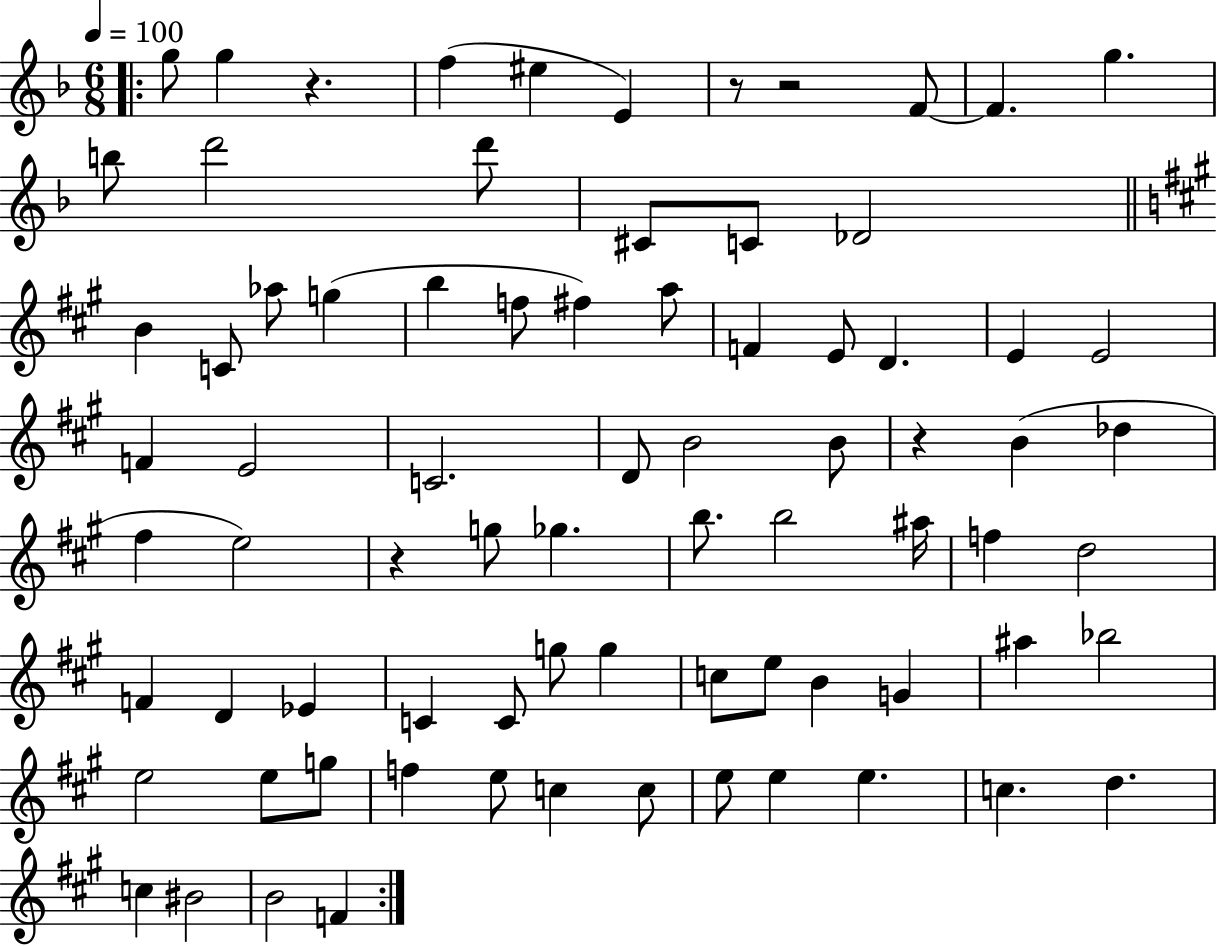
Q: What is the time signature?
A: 6/8